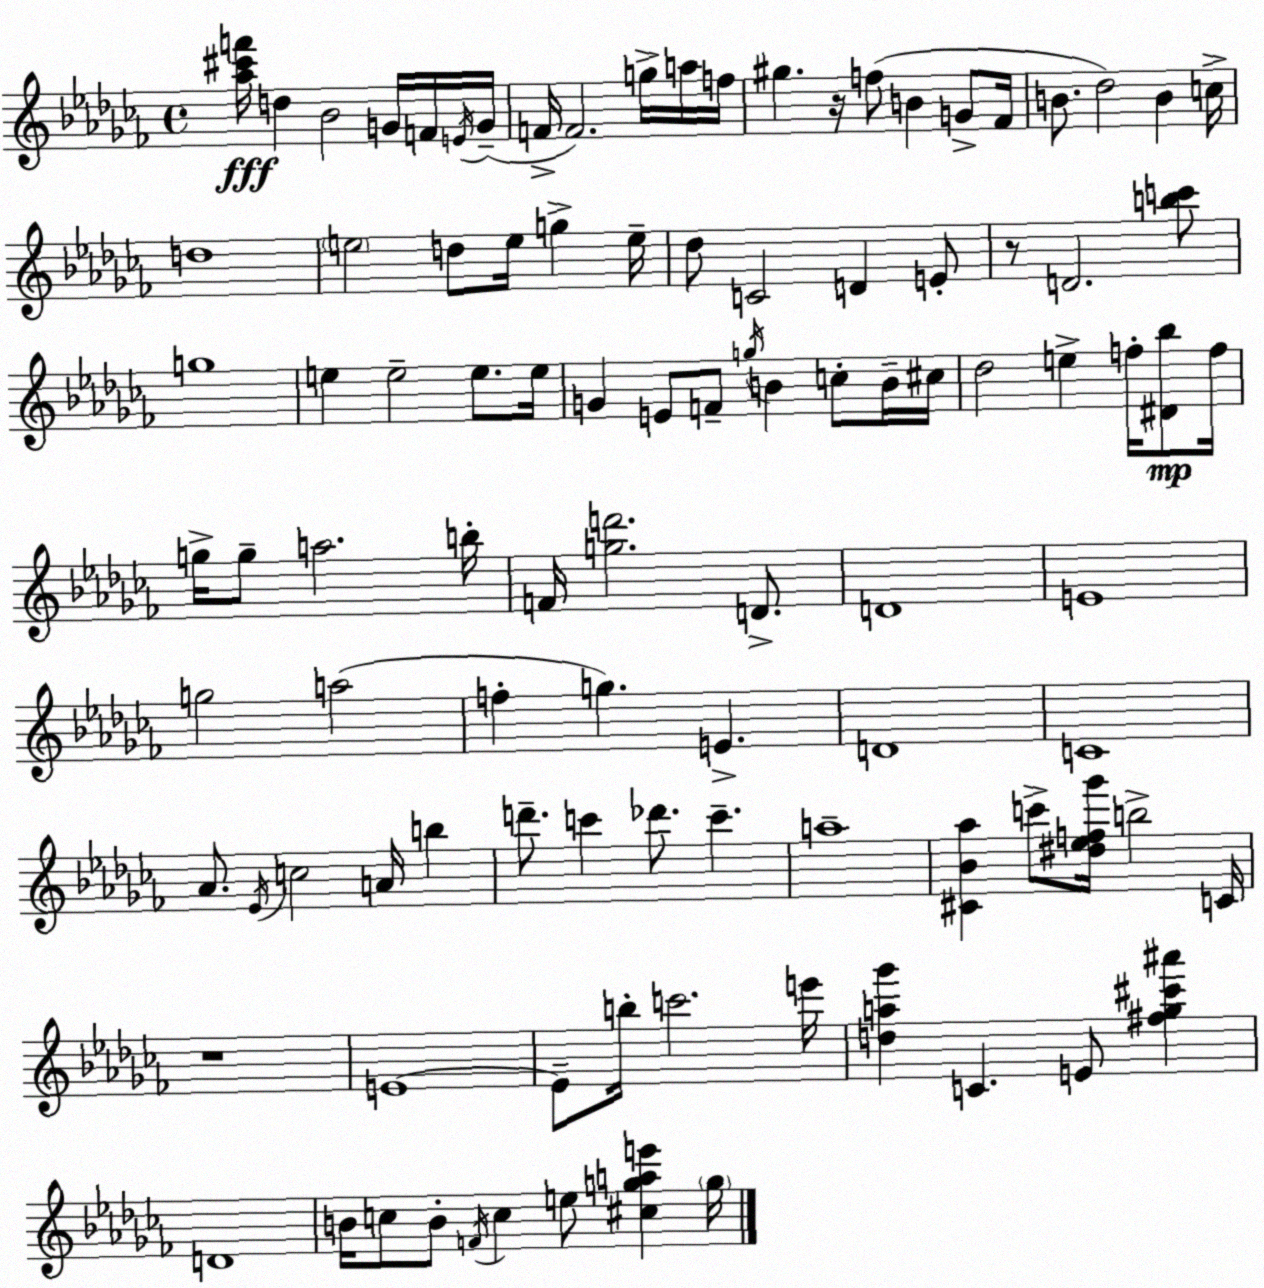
X:1
T:
M:C
L:1/8
K:Abm
!fff![a^c'=f']/2 =d2 B4 =G/2 =F/2 {/=E/2} (!tenuto!=G/2 | !accent!=F/2 =F6) !accent!=g/2 =a/2 =f/2 | ^g3 z/2 (=f =B2 !accent!=G _F/2 | =B3/2 d4) =B2 !accent!=c/2 |
=d8 | =e4 =d =e/2 !accent!=g2 !tenuto!=e/2 | d =C4 =D2 .=E | z =D6 [=b=c'] |
=g8 | =e2 !tenuto!=e4 =e3/2 =e/2 | =G2 =E !tenuto!=F {/=g/2} =B2 .=c !tenuto!=B/2 ^c/2 | d4 !accent!=e2 .=f/2 !mp![^Db] =f/2 |
!accent!=g/2 !tenuto!=g =a6 .=b/2 | =F/2 [=g=d']6 !accent!=D3/2 | =D8 | =E8 |
=g4 (=a4 | .=f2 =g3) !accent!=E3 | =D8 | =C8 |
A3/2 {/E/2} =c4 =A/2 =b2 | !tenuto!=d'3/2 =c'2 _d'3/2 !tenuto!=c'3 | !tenuto!=a8 | [^CBa]2 !accent!=c' [^de=fg']/2 !accent!=b4 =C/2 |
z8 | =E8- | !tenuto!=E .=b/2 =c'6 =e'/2 | [=d=ag']2 =C3 =E [^fg^c'^a']2 |
=D8 | =B/2 =c .=B {/=F/2} =c2 =e [^c=g=a=e']2 =g/2 |]